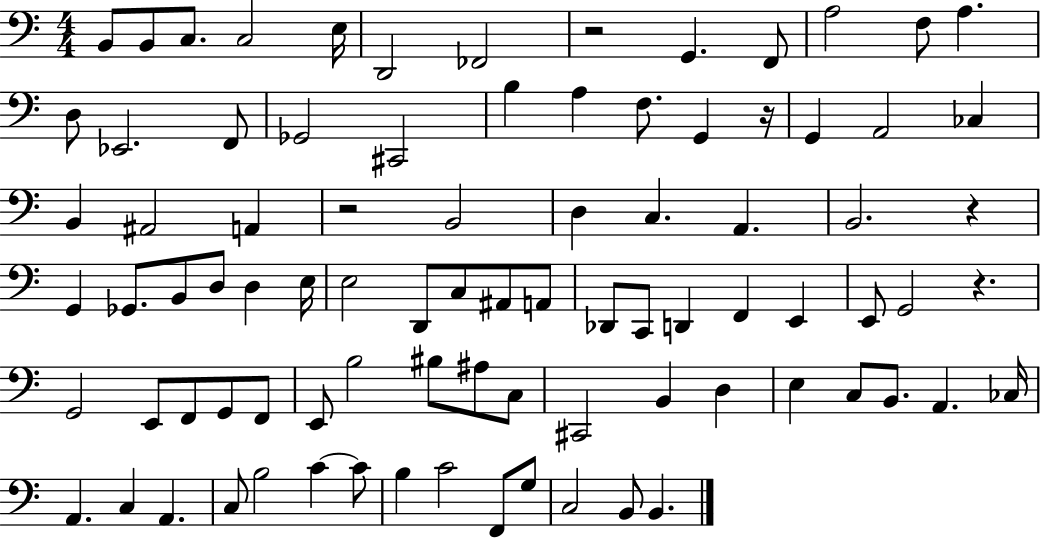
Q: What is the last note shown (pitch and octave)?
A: B2